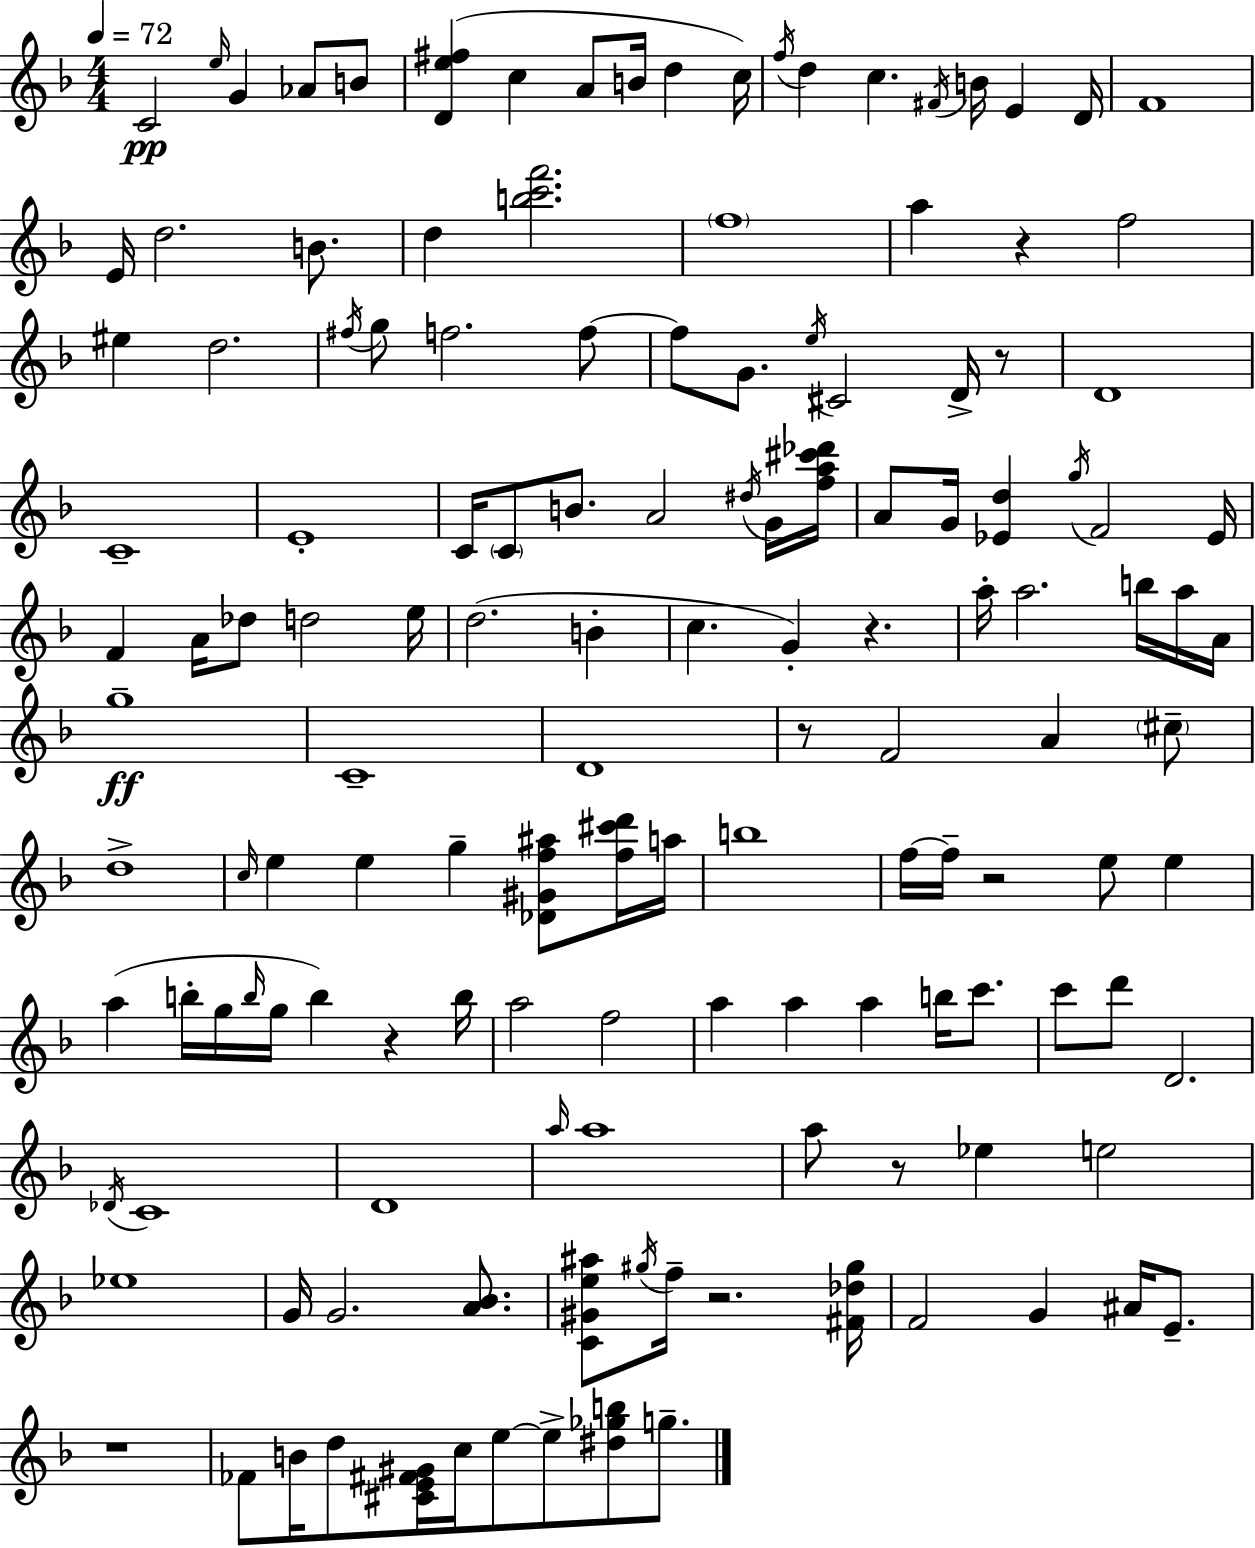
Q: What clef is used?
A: treble